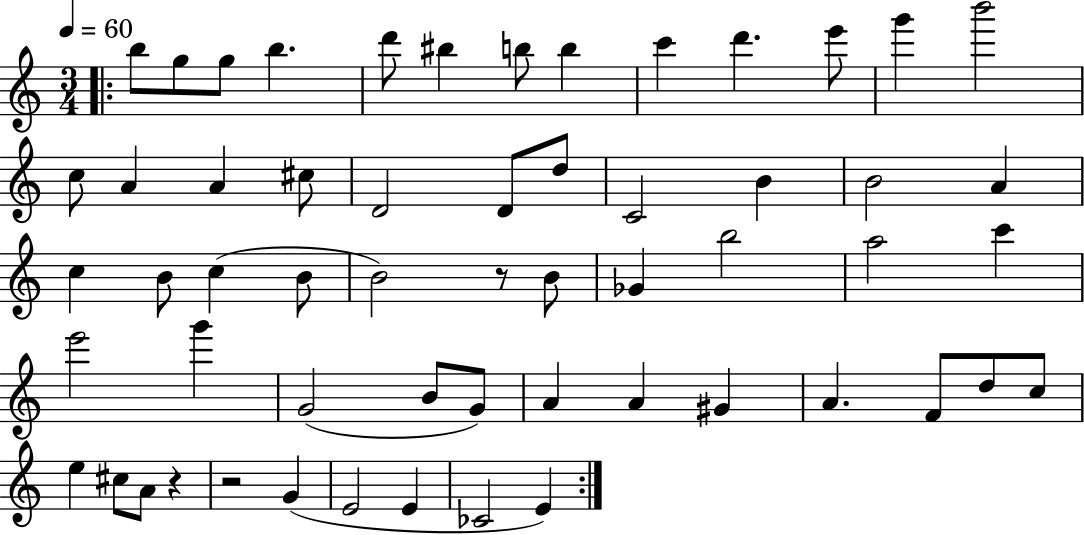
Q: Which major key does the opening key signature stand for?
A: C major